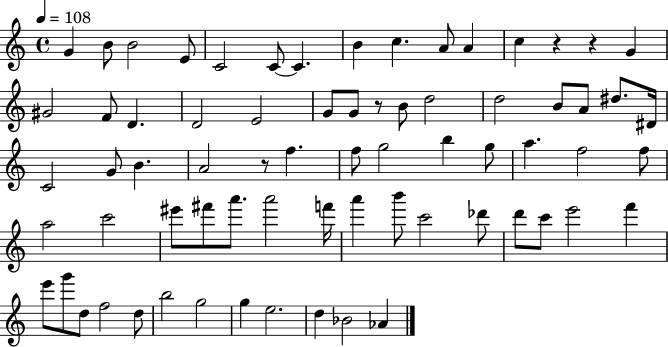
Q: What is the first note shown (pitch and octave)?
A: G4